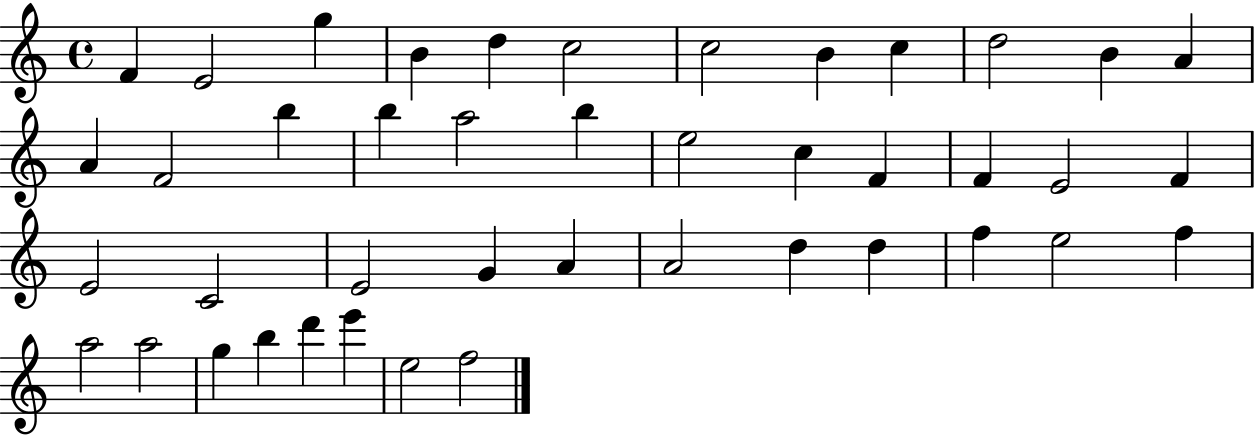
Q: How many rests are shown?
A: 0